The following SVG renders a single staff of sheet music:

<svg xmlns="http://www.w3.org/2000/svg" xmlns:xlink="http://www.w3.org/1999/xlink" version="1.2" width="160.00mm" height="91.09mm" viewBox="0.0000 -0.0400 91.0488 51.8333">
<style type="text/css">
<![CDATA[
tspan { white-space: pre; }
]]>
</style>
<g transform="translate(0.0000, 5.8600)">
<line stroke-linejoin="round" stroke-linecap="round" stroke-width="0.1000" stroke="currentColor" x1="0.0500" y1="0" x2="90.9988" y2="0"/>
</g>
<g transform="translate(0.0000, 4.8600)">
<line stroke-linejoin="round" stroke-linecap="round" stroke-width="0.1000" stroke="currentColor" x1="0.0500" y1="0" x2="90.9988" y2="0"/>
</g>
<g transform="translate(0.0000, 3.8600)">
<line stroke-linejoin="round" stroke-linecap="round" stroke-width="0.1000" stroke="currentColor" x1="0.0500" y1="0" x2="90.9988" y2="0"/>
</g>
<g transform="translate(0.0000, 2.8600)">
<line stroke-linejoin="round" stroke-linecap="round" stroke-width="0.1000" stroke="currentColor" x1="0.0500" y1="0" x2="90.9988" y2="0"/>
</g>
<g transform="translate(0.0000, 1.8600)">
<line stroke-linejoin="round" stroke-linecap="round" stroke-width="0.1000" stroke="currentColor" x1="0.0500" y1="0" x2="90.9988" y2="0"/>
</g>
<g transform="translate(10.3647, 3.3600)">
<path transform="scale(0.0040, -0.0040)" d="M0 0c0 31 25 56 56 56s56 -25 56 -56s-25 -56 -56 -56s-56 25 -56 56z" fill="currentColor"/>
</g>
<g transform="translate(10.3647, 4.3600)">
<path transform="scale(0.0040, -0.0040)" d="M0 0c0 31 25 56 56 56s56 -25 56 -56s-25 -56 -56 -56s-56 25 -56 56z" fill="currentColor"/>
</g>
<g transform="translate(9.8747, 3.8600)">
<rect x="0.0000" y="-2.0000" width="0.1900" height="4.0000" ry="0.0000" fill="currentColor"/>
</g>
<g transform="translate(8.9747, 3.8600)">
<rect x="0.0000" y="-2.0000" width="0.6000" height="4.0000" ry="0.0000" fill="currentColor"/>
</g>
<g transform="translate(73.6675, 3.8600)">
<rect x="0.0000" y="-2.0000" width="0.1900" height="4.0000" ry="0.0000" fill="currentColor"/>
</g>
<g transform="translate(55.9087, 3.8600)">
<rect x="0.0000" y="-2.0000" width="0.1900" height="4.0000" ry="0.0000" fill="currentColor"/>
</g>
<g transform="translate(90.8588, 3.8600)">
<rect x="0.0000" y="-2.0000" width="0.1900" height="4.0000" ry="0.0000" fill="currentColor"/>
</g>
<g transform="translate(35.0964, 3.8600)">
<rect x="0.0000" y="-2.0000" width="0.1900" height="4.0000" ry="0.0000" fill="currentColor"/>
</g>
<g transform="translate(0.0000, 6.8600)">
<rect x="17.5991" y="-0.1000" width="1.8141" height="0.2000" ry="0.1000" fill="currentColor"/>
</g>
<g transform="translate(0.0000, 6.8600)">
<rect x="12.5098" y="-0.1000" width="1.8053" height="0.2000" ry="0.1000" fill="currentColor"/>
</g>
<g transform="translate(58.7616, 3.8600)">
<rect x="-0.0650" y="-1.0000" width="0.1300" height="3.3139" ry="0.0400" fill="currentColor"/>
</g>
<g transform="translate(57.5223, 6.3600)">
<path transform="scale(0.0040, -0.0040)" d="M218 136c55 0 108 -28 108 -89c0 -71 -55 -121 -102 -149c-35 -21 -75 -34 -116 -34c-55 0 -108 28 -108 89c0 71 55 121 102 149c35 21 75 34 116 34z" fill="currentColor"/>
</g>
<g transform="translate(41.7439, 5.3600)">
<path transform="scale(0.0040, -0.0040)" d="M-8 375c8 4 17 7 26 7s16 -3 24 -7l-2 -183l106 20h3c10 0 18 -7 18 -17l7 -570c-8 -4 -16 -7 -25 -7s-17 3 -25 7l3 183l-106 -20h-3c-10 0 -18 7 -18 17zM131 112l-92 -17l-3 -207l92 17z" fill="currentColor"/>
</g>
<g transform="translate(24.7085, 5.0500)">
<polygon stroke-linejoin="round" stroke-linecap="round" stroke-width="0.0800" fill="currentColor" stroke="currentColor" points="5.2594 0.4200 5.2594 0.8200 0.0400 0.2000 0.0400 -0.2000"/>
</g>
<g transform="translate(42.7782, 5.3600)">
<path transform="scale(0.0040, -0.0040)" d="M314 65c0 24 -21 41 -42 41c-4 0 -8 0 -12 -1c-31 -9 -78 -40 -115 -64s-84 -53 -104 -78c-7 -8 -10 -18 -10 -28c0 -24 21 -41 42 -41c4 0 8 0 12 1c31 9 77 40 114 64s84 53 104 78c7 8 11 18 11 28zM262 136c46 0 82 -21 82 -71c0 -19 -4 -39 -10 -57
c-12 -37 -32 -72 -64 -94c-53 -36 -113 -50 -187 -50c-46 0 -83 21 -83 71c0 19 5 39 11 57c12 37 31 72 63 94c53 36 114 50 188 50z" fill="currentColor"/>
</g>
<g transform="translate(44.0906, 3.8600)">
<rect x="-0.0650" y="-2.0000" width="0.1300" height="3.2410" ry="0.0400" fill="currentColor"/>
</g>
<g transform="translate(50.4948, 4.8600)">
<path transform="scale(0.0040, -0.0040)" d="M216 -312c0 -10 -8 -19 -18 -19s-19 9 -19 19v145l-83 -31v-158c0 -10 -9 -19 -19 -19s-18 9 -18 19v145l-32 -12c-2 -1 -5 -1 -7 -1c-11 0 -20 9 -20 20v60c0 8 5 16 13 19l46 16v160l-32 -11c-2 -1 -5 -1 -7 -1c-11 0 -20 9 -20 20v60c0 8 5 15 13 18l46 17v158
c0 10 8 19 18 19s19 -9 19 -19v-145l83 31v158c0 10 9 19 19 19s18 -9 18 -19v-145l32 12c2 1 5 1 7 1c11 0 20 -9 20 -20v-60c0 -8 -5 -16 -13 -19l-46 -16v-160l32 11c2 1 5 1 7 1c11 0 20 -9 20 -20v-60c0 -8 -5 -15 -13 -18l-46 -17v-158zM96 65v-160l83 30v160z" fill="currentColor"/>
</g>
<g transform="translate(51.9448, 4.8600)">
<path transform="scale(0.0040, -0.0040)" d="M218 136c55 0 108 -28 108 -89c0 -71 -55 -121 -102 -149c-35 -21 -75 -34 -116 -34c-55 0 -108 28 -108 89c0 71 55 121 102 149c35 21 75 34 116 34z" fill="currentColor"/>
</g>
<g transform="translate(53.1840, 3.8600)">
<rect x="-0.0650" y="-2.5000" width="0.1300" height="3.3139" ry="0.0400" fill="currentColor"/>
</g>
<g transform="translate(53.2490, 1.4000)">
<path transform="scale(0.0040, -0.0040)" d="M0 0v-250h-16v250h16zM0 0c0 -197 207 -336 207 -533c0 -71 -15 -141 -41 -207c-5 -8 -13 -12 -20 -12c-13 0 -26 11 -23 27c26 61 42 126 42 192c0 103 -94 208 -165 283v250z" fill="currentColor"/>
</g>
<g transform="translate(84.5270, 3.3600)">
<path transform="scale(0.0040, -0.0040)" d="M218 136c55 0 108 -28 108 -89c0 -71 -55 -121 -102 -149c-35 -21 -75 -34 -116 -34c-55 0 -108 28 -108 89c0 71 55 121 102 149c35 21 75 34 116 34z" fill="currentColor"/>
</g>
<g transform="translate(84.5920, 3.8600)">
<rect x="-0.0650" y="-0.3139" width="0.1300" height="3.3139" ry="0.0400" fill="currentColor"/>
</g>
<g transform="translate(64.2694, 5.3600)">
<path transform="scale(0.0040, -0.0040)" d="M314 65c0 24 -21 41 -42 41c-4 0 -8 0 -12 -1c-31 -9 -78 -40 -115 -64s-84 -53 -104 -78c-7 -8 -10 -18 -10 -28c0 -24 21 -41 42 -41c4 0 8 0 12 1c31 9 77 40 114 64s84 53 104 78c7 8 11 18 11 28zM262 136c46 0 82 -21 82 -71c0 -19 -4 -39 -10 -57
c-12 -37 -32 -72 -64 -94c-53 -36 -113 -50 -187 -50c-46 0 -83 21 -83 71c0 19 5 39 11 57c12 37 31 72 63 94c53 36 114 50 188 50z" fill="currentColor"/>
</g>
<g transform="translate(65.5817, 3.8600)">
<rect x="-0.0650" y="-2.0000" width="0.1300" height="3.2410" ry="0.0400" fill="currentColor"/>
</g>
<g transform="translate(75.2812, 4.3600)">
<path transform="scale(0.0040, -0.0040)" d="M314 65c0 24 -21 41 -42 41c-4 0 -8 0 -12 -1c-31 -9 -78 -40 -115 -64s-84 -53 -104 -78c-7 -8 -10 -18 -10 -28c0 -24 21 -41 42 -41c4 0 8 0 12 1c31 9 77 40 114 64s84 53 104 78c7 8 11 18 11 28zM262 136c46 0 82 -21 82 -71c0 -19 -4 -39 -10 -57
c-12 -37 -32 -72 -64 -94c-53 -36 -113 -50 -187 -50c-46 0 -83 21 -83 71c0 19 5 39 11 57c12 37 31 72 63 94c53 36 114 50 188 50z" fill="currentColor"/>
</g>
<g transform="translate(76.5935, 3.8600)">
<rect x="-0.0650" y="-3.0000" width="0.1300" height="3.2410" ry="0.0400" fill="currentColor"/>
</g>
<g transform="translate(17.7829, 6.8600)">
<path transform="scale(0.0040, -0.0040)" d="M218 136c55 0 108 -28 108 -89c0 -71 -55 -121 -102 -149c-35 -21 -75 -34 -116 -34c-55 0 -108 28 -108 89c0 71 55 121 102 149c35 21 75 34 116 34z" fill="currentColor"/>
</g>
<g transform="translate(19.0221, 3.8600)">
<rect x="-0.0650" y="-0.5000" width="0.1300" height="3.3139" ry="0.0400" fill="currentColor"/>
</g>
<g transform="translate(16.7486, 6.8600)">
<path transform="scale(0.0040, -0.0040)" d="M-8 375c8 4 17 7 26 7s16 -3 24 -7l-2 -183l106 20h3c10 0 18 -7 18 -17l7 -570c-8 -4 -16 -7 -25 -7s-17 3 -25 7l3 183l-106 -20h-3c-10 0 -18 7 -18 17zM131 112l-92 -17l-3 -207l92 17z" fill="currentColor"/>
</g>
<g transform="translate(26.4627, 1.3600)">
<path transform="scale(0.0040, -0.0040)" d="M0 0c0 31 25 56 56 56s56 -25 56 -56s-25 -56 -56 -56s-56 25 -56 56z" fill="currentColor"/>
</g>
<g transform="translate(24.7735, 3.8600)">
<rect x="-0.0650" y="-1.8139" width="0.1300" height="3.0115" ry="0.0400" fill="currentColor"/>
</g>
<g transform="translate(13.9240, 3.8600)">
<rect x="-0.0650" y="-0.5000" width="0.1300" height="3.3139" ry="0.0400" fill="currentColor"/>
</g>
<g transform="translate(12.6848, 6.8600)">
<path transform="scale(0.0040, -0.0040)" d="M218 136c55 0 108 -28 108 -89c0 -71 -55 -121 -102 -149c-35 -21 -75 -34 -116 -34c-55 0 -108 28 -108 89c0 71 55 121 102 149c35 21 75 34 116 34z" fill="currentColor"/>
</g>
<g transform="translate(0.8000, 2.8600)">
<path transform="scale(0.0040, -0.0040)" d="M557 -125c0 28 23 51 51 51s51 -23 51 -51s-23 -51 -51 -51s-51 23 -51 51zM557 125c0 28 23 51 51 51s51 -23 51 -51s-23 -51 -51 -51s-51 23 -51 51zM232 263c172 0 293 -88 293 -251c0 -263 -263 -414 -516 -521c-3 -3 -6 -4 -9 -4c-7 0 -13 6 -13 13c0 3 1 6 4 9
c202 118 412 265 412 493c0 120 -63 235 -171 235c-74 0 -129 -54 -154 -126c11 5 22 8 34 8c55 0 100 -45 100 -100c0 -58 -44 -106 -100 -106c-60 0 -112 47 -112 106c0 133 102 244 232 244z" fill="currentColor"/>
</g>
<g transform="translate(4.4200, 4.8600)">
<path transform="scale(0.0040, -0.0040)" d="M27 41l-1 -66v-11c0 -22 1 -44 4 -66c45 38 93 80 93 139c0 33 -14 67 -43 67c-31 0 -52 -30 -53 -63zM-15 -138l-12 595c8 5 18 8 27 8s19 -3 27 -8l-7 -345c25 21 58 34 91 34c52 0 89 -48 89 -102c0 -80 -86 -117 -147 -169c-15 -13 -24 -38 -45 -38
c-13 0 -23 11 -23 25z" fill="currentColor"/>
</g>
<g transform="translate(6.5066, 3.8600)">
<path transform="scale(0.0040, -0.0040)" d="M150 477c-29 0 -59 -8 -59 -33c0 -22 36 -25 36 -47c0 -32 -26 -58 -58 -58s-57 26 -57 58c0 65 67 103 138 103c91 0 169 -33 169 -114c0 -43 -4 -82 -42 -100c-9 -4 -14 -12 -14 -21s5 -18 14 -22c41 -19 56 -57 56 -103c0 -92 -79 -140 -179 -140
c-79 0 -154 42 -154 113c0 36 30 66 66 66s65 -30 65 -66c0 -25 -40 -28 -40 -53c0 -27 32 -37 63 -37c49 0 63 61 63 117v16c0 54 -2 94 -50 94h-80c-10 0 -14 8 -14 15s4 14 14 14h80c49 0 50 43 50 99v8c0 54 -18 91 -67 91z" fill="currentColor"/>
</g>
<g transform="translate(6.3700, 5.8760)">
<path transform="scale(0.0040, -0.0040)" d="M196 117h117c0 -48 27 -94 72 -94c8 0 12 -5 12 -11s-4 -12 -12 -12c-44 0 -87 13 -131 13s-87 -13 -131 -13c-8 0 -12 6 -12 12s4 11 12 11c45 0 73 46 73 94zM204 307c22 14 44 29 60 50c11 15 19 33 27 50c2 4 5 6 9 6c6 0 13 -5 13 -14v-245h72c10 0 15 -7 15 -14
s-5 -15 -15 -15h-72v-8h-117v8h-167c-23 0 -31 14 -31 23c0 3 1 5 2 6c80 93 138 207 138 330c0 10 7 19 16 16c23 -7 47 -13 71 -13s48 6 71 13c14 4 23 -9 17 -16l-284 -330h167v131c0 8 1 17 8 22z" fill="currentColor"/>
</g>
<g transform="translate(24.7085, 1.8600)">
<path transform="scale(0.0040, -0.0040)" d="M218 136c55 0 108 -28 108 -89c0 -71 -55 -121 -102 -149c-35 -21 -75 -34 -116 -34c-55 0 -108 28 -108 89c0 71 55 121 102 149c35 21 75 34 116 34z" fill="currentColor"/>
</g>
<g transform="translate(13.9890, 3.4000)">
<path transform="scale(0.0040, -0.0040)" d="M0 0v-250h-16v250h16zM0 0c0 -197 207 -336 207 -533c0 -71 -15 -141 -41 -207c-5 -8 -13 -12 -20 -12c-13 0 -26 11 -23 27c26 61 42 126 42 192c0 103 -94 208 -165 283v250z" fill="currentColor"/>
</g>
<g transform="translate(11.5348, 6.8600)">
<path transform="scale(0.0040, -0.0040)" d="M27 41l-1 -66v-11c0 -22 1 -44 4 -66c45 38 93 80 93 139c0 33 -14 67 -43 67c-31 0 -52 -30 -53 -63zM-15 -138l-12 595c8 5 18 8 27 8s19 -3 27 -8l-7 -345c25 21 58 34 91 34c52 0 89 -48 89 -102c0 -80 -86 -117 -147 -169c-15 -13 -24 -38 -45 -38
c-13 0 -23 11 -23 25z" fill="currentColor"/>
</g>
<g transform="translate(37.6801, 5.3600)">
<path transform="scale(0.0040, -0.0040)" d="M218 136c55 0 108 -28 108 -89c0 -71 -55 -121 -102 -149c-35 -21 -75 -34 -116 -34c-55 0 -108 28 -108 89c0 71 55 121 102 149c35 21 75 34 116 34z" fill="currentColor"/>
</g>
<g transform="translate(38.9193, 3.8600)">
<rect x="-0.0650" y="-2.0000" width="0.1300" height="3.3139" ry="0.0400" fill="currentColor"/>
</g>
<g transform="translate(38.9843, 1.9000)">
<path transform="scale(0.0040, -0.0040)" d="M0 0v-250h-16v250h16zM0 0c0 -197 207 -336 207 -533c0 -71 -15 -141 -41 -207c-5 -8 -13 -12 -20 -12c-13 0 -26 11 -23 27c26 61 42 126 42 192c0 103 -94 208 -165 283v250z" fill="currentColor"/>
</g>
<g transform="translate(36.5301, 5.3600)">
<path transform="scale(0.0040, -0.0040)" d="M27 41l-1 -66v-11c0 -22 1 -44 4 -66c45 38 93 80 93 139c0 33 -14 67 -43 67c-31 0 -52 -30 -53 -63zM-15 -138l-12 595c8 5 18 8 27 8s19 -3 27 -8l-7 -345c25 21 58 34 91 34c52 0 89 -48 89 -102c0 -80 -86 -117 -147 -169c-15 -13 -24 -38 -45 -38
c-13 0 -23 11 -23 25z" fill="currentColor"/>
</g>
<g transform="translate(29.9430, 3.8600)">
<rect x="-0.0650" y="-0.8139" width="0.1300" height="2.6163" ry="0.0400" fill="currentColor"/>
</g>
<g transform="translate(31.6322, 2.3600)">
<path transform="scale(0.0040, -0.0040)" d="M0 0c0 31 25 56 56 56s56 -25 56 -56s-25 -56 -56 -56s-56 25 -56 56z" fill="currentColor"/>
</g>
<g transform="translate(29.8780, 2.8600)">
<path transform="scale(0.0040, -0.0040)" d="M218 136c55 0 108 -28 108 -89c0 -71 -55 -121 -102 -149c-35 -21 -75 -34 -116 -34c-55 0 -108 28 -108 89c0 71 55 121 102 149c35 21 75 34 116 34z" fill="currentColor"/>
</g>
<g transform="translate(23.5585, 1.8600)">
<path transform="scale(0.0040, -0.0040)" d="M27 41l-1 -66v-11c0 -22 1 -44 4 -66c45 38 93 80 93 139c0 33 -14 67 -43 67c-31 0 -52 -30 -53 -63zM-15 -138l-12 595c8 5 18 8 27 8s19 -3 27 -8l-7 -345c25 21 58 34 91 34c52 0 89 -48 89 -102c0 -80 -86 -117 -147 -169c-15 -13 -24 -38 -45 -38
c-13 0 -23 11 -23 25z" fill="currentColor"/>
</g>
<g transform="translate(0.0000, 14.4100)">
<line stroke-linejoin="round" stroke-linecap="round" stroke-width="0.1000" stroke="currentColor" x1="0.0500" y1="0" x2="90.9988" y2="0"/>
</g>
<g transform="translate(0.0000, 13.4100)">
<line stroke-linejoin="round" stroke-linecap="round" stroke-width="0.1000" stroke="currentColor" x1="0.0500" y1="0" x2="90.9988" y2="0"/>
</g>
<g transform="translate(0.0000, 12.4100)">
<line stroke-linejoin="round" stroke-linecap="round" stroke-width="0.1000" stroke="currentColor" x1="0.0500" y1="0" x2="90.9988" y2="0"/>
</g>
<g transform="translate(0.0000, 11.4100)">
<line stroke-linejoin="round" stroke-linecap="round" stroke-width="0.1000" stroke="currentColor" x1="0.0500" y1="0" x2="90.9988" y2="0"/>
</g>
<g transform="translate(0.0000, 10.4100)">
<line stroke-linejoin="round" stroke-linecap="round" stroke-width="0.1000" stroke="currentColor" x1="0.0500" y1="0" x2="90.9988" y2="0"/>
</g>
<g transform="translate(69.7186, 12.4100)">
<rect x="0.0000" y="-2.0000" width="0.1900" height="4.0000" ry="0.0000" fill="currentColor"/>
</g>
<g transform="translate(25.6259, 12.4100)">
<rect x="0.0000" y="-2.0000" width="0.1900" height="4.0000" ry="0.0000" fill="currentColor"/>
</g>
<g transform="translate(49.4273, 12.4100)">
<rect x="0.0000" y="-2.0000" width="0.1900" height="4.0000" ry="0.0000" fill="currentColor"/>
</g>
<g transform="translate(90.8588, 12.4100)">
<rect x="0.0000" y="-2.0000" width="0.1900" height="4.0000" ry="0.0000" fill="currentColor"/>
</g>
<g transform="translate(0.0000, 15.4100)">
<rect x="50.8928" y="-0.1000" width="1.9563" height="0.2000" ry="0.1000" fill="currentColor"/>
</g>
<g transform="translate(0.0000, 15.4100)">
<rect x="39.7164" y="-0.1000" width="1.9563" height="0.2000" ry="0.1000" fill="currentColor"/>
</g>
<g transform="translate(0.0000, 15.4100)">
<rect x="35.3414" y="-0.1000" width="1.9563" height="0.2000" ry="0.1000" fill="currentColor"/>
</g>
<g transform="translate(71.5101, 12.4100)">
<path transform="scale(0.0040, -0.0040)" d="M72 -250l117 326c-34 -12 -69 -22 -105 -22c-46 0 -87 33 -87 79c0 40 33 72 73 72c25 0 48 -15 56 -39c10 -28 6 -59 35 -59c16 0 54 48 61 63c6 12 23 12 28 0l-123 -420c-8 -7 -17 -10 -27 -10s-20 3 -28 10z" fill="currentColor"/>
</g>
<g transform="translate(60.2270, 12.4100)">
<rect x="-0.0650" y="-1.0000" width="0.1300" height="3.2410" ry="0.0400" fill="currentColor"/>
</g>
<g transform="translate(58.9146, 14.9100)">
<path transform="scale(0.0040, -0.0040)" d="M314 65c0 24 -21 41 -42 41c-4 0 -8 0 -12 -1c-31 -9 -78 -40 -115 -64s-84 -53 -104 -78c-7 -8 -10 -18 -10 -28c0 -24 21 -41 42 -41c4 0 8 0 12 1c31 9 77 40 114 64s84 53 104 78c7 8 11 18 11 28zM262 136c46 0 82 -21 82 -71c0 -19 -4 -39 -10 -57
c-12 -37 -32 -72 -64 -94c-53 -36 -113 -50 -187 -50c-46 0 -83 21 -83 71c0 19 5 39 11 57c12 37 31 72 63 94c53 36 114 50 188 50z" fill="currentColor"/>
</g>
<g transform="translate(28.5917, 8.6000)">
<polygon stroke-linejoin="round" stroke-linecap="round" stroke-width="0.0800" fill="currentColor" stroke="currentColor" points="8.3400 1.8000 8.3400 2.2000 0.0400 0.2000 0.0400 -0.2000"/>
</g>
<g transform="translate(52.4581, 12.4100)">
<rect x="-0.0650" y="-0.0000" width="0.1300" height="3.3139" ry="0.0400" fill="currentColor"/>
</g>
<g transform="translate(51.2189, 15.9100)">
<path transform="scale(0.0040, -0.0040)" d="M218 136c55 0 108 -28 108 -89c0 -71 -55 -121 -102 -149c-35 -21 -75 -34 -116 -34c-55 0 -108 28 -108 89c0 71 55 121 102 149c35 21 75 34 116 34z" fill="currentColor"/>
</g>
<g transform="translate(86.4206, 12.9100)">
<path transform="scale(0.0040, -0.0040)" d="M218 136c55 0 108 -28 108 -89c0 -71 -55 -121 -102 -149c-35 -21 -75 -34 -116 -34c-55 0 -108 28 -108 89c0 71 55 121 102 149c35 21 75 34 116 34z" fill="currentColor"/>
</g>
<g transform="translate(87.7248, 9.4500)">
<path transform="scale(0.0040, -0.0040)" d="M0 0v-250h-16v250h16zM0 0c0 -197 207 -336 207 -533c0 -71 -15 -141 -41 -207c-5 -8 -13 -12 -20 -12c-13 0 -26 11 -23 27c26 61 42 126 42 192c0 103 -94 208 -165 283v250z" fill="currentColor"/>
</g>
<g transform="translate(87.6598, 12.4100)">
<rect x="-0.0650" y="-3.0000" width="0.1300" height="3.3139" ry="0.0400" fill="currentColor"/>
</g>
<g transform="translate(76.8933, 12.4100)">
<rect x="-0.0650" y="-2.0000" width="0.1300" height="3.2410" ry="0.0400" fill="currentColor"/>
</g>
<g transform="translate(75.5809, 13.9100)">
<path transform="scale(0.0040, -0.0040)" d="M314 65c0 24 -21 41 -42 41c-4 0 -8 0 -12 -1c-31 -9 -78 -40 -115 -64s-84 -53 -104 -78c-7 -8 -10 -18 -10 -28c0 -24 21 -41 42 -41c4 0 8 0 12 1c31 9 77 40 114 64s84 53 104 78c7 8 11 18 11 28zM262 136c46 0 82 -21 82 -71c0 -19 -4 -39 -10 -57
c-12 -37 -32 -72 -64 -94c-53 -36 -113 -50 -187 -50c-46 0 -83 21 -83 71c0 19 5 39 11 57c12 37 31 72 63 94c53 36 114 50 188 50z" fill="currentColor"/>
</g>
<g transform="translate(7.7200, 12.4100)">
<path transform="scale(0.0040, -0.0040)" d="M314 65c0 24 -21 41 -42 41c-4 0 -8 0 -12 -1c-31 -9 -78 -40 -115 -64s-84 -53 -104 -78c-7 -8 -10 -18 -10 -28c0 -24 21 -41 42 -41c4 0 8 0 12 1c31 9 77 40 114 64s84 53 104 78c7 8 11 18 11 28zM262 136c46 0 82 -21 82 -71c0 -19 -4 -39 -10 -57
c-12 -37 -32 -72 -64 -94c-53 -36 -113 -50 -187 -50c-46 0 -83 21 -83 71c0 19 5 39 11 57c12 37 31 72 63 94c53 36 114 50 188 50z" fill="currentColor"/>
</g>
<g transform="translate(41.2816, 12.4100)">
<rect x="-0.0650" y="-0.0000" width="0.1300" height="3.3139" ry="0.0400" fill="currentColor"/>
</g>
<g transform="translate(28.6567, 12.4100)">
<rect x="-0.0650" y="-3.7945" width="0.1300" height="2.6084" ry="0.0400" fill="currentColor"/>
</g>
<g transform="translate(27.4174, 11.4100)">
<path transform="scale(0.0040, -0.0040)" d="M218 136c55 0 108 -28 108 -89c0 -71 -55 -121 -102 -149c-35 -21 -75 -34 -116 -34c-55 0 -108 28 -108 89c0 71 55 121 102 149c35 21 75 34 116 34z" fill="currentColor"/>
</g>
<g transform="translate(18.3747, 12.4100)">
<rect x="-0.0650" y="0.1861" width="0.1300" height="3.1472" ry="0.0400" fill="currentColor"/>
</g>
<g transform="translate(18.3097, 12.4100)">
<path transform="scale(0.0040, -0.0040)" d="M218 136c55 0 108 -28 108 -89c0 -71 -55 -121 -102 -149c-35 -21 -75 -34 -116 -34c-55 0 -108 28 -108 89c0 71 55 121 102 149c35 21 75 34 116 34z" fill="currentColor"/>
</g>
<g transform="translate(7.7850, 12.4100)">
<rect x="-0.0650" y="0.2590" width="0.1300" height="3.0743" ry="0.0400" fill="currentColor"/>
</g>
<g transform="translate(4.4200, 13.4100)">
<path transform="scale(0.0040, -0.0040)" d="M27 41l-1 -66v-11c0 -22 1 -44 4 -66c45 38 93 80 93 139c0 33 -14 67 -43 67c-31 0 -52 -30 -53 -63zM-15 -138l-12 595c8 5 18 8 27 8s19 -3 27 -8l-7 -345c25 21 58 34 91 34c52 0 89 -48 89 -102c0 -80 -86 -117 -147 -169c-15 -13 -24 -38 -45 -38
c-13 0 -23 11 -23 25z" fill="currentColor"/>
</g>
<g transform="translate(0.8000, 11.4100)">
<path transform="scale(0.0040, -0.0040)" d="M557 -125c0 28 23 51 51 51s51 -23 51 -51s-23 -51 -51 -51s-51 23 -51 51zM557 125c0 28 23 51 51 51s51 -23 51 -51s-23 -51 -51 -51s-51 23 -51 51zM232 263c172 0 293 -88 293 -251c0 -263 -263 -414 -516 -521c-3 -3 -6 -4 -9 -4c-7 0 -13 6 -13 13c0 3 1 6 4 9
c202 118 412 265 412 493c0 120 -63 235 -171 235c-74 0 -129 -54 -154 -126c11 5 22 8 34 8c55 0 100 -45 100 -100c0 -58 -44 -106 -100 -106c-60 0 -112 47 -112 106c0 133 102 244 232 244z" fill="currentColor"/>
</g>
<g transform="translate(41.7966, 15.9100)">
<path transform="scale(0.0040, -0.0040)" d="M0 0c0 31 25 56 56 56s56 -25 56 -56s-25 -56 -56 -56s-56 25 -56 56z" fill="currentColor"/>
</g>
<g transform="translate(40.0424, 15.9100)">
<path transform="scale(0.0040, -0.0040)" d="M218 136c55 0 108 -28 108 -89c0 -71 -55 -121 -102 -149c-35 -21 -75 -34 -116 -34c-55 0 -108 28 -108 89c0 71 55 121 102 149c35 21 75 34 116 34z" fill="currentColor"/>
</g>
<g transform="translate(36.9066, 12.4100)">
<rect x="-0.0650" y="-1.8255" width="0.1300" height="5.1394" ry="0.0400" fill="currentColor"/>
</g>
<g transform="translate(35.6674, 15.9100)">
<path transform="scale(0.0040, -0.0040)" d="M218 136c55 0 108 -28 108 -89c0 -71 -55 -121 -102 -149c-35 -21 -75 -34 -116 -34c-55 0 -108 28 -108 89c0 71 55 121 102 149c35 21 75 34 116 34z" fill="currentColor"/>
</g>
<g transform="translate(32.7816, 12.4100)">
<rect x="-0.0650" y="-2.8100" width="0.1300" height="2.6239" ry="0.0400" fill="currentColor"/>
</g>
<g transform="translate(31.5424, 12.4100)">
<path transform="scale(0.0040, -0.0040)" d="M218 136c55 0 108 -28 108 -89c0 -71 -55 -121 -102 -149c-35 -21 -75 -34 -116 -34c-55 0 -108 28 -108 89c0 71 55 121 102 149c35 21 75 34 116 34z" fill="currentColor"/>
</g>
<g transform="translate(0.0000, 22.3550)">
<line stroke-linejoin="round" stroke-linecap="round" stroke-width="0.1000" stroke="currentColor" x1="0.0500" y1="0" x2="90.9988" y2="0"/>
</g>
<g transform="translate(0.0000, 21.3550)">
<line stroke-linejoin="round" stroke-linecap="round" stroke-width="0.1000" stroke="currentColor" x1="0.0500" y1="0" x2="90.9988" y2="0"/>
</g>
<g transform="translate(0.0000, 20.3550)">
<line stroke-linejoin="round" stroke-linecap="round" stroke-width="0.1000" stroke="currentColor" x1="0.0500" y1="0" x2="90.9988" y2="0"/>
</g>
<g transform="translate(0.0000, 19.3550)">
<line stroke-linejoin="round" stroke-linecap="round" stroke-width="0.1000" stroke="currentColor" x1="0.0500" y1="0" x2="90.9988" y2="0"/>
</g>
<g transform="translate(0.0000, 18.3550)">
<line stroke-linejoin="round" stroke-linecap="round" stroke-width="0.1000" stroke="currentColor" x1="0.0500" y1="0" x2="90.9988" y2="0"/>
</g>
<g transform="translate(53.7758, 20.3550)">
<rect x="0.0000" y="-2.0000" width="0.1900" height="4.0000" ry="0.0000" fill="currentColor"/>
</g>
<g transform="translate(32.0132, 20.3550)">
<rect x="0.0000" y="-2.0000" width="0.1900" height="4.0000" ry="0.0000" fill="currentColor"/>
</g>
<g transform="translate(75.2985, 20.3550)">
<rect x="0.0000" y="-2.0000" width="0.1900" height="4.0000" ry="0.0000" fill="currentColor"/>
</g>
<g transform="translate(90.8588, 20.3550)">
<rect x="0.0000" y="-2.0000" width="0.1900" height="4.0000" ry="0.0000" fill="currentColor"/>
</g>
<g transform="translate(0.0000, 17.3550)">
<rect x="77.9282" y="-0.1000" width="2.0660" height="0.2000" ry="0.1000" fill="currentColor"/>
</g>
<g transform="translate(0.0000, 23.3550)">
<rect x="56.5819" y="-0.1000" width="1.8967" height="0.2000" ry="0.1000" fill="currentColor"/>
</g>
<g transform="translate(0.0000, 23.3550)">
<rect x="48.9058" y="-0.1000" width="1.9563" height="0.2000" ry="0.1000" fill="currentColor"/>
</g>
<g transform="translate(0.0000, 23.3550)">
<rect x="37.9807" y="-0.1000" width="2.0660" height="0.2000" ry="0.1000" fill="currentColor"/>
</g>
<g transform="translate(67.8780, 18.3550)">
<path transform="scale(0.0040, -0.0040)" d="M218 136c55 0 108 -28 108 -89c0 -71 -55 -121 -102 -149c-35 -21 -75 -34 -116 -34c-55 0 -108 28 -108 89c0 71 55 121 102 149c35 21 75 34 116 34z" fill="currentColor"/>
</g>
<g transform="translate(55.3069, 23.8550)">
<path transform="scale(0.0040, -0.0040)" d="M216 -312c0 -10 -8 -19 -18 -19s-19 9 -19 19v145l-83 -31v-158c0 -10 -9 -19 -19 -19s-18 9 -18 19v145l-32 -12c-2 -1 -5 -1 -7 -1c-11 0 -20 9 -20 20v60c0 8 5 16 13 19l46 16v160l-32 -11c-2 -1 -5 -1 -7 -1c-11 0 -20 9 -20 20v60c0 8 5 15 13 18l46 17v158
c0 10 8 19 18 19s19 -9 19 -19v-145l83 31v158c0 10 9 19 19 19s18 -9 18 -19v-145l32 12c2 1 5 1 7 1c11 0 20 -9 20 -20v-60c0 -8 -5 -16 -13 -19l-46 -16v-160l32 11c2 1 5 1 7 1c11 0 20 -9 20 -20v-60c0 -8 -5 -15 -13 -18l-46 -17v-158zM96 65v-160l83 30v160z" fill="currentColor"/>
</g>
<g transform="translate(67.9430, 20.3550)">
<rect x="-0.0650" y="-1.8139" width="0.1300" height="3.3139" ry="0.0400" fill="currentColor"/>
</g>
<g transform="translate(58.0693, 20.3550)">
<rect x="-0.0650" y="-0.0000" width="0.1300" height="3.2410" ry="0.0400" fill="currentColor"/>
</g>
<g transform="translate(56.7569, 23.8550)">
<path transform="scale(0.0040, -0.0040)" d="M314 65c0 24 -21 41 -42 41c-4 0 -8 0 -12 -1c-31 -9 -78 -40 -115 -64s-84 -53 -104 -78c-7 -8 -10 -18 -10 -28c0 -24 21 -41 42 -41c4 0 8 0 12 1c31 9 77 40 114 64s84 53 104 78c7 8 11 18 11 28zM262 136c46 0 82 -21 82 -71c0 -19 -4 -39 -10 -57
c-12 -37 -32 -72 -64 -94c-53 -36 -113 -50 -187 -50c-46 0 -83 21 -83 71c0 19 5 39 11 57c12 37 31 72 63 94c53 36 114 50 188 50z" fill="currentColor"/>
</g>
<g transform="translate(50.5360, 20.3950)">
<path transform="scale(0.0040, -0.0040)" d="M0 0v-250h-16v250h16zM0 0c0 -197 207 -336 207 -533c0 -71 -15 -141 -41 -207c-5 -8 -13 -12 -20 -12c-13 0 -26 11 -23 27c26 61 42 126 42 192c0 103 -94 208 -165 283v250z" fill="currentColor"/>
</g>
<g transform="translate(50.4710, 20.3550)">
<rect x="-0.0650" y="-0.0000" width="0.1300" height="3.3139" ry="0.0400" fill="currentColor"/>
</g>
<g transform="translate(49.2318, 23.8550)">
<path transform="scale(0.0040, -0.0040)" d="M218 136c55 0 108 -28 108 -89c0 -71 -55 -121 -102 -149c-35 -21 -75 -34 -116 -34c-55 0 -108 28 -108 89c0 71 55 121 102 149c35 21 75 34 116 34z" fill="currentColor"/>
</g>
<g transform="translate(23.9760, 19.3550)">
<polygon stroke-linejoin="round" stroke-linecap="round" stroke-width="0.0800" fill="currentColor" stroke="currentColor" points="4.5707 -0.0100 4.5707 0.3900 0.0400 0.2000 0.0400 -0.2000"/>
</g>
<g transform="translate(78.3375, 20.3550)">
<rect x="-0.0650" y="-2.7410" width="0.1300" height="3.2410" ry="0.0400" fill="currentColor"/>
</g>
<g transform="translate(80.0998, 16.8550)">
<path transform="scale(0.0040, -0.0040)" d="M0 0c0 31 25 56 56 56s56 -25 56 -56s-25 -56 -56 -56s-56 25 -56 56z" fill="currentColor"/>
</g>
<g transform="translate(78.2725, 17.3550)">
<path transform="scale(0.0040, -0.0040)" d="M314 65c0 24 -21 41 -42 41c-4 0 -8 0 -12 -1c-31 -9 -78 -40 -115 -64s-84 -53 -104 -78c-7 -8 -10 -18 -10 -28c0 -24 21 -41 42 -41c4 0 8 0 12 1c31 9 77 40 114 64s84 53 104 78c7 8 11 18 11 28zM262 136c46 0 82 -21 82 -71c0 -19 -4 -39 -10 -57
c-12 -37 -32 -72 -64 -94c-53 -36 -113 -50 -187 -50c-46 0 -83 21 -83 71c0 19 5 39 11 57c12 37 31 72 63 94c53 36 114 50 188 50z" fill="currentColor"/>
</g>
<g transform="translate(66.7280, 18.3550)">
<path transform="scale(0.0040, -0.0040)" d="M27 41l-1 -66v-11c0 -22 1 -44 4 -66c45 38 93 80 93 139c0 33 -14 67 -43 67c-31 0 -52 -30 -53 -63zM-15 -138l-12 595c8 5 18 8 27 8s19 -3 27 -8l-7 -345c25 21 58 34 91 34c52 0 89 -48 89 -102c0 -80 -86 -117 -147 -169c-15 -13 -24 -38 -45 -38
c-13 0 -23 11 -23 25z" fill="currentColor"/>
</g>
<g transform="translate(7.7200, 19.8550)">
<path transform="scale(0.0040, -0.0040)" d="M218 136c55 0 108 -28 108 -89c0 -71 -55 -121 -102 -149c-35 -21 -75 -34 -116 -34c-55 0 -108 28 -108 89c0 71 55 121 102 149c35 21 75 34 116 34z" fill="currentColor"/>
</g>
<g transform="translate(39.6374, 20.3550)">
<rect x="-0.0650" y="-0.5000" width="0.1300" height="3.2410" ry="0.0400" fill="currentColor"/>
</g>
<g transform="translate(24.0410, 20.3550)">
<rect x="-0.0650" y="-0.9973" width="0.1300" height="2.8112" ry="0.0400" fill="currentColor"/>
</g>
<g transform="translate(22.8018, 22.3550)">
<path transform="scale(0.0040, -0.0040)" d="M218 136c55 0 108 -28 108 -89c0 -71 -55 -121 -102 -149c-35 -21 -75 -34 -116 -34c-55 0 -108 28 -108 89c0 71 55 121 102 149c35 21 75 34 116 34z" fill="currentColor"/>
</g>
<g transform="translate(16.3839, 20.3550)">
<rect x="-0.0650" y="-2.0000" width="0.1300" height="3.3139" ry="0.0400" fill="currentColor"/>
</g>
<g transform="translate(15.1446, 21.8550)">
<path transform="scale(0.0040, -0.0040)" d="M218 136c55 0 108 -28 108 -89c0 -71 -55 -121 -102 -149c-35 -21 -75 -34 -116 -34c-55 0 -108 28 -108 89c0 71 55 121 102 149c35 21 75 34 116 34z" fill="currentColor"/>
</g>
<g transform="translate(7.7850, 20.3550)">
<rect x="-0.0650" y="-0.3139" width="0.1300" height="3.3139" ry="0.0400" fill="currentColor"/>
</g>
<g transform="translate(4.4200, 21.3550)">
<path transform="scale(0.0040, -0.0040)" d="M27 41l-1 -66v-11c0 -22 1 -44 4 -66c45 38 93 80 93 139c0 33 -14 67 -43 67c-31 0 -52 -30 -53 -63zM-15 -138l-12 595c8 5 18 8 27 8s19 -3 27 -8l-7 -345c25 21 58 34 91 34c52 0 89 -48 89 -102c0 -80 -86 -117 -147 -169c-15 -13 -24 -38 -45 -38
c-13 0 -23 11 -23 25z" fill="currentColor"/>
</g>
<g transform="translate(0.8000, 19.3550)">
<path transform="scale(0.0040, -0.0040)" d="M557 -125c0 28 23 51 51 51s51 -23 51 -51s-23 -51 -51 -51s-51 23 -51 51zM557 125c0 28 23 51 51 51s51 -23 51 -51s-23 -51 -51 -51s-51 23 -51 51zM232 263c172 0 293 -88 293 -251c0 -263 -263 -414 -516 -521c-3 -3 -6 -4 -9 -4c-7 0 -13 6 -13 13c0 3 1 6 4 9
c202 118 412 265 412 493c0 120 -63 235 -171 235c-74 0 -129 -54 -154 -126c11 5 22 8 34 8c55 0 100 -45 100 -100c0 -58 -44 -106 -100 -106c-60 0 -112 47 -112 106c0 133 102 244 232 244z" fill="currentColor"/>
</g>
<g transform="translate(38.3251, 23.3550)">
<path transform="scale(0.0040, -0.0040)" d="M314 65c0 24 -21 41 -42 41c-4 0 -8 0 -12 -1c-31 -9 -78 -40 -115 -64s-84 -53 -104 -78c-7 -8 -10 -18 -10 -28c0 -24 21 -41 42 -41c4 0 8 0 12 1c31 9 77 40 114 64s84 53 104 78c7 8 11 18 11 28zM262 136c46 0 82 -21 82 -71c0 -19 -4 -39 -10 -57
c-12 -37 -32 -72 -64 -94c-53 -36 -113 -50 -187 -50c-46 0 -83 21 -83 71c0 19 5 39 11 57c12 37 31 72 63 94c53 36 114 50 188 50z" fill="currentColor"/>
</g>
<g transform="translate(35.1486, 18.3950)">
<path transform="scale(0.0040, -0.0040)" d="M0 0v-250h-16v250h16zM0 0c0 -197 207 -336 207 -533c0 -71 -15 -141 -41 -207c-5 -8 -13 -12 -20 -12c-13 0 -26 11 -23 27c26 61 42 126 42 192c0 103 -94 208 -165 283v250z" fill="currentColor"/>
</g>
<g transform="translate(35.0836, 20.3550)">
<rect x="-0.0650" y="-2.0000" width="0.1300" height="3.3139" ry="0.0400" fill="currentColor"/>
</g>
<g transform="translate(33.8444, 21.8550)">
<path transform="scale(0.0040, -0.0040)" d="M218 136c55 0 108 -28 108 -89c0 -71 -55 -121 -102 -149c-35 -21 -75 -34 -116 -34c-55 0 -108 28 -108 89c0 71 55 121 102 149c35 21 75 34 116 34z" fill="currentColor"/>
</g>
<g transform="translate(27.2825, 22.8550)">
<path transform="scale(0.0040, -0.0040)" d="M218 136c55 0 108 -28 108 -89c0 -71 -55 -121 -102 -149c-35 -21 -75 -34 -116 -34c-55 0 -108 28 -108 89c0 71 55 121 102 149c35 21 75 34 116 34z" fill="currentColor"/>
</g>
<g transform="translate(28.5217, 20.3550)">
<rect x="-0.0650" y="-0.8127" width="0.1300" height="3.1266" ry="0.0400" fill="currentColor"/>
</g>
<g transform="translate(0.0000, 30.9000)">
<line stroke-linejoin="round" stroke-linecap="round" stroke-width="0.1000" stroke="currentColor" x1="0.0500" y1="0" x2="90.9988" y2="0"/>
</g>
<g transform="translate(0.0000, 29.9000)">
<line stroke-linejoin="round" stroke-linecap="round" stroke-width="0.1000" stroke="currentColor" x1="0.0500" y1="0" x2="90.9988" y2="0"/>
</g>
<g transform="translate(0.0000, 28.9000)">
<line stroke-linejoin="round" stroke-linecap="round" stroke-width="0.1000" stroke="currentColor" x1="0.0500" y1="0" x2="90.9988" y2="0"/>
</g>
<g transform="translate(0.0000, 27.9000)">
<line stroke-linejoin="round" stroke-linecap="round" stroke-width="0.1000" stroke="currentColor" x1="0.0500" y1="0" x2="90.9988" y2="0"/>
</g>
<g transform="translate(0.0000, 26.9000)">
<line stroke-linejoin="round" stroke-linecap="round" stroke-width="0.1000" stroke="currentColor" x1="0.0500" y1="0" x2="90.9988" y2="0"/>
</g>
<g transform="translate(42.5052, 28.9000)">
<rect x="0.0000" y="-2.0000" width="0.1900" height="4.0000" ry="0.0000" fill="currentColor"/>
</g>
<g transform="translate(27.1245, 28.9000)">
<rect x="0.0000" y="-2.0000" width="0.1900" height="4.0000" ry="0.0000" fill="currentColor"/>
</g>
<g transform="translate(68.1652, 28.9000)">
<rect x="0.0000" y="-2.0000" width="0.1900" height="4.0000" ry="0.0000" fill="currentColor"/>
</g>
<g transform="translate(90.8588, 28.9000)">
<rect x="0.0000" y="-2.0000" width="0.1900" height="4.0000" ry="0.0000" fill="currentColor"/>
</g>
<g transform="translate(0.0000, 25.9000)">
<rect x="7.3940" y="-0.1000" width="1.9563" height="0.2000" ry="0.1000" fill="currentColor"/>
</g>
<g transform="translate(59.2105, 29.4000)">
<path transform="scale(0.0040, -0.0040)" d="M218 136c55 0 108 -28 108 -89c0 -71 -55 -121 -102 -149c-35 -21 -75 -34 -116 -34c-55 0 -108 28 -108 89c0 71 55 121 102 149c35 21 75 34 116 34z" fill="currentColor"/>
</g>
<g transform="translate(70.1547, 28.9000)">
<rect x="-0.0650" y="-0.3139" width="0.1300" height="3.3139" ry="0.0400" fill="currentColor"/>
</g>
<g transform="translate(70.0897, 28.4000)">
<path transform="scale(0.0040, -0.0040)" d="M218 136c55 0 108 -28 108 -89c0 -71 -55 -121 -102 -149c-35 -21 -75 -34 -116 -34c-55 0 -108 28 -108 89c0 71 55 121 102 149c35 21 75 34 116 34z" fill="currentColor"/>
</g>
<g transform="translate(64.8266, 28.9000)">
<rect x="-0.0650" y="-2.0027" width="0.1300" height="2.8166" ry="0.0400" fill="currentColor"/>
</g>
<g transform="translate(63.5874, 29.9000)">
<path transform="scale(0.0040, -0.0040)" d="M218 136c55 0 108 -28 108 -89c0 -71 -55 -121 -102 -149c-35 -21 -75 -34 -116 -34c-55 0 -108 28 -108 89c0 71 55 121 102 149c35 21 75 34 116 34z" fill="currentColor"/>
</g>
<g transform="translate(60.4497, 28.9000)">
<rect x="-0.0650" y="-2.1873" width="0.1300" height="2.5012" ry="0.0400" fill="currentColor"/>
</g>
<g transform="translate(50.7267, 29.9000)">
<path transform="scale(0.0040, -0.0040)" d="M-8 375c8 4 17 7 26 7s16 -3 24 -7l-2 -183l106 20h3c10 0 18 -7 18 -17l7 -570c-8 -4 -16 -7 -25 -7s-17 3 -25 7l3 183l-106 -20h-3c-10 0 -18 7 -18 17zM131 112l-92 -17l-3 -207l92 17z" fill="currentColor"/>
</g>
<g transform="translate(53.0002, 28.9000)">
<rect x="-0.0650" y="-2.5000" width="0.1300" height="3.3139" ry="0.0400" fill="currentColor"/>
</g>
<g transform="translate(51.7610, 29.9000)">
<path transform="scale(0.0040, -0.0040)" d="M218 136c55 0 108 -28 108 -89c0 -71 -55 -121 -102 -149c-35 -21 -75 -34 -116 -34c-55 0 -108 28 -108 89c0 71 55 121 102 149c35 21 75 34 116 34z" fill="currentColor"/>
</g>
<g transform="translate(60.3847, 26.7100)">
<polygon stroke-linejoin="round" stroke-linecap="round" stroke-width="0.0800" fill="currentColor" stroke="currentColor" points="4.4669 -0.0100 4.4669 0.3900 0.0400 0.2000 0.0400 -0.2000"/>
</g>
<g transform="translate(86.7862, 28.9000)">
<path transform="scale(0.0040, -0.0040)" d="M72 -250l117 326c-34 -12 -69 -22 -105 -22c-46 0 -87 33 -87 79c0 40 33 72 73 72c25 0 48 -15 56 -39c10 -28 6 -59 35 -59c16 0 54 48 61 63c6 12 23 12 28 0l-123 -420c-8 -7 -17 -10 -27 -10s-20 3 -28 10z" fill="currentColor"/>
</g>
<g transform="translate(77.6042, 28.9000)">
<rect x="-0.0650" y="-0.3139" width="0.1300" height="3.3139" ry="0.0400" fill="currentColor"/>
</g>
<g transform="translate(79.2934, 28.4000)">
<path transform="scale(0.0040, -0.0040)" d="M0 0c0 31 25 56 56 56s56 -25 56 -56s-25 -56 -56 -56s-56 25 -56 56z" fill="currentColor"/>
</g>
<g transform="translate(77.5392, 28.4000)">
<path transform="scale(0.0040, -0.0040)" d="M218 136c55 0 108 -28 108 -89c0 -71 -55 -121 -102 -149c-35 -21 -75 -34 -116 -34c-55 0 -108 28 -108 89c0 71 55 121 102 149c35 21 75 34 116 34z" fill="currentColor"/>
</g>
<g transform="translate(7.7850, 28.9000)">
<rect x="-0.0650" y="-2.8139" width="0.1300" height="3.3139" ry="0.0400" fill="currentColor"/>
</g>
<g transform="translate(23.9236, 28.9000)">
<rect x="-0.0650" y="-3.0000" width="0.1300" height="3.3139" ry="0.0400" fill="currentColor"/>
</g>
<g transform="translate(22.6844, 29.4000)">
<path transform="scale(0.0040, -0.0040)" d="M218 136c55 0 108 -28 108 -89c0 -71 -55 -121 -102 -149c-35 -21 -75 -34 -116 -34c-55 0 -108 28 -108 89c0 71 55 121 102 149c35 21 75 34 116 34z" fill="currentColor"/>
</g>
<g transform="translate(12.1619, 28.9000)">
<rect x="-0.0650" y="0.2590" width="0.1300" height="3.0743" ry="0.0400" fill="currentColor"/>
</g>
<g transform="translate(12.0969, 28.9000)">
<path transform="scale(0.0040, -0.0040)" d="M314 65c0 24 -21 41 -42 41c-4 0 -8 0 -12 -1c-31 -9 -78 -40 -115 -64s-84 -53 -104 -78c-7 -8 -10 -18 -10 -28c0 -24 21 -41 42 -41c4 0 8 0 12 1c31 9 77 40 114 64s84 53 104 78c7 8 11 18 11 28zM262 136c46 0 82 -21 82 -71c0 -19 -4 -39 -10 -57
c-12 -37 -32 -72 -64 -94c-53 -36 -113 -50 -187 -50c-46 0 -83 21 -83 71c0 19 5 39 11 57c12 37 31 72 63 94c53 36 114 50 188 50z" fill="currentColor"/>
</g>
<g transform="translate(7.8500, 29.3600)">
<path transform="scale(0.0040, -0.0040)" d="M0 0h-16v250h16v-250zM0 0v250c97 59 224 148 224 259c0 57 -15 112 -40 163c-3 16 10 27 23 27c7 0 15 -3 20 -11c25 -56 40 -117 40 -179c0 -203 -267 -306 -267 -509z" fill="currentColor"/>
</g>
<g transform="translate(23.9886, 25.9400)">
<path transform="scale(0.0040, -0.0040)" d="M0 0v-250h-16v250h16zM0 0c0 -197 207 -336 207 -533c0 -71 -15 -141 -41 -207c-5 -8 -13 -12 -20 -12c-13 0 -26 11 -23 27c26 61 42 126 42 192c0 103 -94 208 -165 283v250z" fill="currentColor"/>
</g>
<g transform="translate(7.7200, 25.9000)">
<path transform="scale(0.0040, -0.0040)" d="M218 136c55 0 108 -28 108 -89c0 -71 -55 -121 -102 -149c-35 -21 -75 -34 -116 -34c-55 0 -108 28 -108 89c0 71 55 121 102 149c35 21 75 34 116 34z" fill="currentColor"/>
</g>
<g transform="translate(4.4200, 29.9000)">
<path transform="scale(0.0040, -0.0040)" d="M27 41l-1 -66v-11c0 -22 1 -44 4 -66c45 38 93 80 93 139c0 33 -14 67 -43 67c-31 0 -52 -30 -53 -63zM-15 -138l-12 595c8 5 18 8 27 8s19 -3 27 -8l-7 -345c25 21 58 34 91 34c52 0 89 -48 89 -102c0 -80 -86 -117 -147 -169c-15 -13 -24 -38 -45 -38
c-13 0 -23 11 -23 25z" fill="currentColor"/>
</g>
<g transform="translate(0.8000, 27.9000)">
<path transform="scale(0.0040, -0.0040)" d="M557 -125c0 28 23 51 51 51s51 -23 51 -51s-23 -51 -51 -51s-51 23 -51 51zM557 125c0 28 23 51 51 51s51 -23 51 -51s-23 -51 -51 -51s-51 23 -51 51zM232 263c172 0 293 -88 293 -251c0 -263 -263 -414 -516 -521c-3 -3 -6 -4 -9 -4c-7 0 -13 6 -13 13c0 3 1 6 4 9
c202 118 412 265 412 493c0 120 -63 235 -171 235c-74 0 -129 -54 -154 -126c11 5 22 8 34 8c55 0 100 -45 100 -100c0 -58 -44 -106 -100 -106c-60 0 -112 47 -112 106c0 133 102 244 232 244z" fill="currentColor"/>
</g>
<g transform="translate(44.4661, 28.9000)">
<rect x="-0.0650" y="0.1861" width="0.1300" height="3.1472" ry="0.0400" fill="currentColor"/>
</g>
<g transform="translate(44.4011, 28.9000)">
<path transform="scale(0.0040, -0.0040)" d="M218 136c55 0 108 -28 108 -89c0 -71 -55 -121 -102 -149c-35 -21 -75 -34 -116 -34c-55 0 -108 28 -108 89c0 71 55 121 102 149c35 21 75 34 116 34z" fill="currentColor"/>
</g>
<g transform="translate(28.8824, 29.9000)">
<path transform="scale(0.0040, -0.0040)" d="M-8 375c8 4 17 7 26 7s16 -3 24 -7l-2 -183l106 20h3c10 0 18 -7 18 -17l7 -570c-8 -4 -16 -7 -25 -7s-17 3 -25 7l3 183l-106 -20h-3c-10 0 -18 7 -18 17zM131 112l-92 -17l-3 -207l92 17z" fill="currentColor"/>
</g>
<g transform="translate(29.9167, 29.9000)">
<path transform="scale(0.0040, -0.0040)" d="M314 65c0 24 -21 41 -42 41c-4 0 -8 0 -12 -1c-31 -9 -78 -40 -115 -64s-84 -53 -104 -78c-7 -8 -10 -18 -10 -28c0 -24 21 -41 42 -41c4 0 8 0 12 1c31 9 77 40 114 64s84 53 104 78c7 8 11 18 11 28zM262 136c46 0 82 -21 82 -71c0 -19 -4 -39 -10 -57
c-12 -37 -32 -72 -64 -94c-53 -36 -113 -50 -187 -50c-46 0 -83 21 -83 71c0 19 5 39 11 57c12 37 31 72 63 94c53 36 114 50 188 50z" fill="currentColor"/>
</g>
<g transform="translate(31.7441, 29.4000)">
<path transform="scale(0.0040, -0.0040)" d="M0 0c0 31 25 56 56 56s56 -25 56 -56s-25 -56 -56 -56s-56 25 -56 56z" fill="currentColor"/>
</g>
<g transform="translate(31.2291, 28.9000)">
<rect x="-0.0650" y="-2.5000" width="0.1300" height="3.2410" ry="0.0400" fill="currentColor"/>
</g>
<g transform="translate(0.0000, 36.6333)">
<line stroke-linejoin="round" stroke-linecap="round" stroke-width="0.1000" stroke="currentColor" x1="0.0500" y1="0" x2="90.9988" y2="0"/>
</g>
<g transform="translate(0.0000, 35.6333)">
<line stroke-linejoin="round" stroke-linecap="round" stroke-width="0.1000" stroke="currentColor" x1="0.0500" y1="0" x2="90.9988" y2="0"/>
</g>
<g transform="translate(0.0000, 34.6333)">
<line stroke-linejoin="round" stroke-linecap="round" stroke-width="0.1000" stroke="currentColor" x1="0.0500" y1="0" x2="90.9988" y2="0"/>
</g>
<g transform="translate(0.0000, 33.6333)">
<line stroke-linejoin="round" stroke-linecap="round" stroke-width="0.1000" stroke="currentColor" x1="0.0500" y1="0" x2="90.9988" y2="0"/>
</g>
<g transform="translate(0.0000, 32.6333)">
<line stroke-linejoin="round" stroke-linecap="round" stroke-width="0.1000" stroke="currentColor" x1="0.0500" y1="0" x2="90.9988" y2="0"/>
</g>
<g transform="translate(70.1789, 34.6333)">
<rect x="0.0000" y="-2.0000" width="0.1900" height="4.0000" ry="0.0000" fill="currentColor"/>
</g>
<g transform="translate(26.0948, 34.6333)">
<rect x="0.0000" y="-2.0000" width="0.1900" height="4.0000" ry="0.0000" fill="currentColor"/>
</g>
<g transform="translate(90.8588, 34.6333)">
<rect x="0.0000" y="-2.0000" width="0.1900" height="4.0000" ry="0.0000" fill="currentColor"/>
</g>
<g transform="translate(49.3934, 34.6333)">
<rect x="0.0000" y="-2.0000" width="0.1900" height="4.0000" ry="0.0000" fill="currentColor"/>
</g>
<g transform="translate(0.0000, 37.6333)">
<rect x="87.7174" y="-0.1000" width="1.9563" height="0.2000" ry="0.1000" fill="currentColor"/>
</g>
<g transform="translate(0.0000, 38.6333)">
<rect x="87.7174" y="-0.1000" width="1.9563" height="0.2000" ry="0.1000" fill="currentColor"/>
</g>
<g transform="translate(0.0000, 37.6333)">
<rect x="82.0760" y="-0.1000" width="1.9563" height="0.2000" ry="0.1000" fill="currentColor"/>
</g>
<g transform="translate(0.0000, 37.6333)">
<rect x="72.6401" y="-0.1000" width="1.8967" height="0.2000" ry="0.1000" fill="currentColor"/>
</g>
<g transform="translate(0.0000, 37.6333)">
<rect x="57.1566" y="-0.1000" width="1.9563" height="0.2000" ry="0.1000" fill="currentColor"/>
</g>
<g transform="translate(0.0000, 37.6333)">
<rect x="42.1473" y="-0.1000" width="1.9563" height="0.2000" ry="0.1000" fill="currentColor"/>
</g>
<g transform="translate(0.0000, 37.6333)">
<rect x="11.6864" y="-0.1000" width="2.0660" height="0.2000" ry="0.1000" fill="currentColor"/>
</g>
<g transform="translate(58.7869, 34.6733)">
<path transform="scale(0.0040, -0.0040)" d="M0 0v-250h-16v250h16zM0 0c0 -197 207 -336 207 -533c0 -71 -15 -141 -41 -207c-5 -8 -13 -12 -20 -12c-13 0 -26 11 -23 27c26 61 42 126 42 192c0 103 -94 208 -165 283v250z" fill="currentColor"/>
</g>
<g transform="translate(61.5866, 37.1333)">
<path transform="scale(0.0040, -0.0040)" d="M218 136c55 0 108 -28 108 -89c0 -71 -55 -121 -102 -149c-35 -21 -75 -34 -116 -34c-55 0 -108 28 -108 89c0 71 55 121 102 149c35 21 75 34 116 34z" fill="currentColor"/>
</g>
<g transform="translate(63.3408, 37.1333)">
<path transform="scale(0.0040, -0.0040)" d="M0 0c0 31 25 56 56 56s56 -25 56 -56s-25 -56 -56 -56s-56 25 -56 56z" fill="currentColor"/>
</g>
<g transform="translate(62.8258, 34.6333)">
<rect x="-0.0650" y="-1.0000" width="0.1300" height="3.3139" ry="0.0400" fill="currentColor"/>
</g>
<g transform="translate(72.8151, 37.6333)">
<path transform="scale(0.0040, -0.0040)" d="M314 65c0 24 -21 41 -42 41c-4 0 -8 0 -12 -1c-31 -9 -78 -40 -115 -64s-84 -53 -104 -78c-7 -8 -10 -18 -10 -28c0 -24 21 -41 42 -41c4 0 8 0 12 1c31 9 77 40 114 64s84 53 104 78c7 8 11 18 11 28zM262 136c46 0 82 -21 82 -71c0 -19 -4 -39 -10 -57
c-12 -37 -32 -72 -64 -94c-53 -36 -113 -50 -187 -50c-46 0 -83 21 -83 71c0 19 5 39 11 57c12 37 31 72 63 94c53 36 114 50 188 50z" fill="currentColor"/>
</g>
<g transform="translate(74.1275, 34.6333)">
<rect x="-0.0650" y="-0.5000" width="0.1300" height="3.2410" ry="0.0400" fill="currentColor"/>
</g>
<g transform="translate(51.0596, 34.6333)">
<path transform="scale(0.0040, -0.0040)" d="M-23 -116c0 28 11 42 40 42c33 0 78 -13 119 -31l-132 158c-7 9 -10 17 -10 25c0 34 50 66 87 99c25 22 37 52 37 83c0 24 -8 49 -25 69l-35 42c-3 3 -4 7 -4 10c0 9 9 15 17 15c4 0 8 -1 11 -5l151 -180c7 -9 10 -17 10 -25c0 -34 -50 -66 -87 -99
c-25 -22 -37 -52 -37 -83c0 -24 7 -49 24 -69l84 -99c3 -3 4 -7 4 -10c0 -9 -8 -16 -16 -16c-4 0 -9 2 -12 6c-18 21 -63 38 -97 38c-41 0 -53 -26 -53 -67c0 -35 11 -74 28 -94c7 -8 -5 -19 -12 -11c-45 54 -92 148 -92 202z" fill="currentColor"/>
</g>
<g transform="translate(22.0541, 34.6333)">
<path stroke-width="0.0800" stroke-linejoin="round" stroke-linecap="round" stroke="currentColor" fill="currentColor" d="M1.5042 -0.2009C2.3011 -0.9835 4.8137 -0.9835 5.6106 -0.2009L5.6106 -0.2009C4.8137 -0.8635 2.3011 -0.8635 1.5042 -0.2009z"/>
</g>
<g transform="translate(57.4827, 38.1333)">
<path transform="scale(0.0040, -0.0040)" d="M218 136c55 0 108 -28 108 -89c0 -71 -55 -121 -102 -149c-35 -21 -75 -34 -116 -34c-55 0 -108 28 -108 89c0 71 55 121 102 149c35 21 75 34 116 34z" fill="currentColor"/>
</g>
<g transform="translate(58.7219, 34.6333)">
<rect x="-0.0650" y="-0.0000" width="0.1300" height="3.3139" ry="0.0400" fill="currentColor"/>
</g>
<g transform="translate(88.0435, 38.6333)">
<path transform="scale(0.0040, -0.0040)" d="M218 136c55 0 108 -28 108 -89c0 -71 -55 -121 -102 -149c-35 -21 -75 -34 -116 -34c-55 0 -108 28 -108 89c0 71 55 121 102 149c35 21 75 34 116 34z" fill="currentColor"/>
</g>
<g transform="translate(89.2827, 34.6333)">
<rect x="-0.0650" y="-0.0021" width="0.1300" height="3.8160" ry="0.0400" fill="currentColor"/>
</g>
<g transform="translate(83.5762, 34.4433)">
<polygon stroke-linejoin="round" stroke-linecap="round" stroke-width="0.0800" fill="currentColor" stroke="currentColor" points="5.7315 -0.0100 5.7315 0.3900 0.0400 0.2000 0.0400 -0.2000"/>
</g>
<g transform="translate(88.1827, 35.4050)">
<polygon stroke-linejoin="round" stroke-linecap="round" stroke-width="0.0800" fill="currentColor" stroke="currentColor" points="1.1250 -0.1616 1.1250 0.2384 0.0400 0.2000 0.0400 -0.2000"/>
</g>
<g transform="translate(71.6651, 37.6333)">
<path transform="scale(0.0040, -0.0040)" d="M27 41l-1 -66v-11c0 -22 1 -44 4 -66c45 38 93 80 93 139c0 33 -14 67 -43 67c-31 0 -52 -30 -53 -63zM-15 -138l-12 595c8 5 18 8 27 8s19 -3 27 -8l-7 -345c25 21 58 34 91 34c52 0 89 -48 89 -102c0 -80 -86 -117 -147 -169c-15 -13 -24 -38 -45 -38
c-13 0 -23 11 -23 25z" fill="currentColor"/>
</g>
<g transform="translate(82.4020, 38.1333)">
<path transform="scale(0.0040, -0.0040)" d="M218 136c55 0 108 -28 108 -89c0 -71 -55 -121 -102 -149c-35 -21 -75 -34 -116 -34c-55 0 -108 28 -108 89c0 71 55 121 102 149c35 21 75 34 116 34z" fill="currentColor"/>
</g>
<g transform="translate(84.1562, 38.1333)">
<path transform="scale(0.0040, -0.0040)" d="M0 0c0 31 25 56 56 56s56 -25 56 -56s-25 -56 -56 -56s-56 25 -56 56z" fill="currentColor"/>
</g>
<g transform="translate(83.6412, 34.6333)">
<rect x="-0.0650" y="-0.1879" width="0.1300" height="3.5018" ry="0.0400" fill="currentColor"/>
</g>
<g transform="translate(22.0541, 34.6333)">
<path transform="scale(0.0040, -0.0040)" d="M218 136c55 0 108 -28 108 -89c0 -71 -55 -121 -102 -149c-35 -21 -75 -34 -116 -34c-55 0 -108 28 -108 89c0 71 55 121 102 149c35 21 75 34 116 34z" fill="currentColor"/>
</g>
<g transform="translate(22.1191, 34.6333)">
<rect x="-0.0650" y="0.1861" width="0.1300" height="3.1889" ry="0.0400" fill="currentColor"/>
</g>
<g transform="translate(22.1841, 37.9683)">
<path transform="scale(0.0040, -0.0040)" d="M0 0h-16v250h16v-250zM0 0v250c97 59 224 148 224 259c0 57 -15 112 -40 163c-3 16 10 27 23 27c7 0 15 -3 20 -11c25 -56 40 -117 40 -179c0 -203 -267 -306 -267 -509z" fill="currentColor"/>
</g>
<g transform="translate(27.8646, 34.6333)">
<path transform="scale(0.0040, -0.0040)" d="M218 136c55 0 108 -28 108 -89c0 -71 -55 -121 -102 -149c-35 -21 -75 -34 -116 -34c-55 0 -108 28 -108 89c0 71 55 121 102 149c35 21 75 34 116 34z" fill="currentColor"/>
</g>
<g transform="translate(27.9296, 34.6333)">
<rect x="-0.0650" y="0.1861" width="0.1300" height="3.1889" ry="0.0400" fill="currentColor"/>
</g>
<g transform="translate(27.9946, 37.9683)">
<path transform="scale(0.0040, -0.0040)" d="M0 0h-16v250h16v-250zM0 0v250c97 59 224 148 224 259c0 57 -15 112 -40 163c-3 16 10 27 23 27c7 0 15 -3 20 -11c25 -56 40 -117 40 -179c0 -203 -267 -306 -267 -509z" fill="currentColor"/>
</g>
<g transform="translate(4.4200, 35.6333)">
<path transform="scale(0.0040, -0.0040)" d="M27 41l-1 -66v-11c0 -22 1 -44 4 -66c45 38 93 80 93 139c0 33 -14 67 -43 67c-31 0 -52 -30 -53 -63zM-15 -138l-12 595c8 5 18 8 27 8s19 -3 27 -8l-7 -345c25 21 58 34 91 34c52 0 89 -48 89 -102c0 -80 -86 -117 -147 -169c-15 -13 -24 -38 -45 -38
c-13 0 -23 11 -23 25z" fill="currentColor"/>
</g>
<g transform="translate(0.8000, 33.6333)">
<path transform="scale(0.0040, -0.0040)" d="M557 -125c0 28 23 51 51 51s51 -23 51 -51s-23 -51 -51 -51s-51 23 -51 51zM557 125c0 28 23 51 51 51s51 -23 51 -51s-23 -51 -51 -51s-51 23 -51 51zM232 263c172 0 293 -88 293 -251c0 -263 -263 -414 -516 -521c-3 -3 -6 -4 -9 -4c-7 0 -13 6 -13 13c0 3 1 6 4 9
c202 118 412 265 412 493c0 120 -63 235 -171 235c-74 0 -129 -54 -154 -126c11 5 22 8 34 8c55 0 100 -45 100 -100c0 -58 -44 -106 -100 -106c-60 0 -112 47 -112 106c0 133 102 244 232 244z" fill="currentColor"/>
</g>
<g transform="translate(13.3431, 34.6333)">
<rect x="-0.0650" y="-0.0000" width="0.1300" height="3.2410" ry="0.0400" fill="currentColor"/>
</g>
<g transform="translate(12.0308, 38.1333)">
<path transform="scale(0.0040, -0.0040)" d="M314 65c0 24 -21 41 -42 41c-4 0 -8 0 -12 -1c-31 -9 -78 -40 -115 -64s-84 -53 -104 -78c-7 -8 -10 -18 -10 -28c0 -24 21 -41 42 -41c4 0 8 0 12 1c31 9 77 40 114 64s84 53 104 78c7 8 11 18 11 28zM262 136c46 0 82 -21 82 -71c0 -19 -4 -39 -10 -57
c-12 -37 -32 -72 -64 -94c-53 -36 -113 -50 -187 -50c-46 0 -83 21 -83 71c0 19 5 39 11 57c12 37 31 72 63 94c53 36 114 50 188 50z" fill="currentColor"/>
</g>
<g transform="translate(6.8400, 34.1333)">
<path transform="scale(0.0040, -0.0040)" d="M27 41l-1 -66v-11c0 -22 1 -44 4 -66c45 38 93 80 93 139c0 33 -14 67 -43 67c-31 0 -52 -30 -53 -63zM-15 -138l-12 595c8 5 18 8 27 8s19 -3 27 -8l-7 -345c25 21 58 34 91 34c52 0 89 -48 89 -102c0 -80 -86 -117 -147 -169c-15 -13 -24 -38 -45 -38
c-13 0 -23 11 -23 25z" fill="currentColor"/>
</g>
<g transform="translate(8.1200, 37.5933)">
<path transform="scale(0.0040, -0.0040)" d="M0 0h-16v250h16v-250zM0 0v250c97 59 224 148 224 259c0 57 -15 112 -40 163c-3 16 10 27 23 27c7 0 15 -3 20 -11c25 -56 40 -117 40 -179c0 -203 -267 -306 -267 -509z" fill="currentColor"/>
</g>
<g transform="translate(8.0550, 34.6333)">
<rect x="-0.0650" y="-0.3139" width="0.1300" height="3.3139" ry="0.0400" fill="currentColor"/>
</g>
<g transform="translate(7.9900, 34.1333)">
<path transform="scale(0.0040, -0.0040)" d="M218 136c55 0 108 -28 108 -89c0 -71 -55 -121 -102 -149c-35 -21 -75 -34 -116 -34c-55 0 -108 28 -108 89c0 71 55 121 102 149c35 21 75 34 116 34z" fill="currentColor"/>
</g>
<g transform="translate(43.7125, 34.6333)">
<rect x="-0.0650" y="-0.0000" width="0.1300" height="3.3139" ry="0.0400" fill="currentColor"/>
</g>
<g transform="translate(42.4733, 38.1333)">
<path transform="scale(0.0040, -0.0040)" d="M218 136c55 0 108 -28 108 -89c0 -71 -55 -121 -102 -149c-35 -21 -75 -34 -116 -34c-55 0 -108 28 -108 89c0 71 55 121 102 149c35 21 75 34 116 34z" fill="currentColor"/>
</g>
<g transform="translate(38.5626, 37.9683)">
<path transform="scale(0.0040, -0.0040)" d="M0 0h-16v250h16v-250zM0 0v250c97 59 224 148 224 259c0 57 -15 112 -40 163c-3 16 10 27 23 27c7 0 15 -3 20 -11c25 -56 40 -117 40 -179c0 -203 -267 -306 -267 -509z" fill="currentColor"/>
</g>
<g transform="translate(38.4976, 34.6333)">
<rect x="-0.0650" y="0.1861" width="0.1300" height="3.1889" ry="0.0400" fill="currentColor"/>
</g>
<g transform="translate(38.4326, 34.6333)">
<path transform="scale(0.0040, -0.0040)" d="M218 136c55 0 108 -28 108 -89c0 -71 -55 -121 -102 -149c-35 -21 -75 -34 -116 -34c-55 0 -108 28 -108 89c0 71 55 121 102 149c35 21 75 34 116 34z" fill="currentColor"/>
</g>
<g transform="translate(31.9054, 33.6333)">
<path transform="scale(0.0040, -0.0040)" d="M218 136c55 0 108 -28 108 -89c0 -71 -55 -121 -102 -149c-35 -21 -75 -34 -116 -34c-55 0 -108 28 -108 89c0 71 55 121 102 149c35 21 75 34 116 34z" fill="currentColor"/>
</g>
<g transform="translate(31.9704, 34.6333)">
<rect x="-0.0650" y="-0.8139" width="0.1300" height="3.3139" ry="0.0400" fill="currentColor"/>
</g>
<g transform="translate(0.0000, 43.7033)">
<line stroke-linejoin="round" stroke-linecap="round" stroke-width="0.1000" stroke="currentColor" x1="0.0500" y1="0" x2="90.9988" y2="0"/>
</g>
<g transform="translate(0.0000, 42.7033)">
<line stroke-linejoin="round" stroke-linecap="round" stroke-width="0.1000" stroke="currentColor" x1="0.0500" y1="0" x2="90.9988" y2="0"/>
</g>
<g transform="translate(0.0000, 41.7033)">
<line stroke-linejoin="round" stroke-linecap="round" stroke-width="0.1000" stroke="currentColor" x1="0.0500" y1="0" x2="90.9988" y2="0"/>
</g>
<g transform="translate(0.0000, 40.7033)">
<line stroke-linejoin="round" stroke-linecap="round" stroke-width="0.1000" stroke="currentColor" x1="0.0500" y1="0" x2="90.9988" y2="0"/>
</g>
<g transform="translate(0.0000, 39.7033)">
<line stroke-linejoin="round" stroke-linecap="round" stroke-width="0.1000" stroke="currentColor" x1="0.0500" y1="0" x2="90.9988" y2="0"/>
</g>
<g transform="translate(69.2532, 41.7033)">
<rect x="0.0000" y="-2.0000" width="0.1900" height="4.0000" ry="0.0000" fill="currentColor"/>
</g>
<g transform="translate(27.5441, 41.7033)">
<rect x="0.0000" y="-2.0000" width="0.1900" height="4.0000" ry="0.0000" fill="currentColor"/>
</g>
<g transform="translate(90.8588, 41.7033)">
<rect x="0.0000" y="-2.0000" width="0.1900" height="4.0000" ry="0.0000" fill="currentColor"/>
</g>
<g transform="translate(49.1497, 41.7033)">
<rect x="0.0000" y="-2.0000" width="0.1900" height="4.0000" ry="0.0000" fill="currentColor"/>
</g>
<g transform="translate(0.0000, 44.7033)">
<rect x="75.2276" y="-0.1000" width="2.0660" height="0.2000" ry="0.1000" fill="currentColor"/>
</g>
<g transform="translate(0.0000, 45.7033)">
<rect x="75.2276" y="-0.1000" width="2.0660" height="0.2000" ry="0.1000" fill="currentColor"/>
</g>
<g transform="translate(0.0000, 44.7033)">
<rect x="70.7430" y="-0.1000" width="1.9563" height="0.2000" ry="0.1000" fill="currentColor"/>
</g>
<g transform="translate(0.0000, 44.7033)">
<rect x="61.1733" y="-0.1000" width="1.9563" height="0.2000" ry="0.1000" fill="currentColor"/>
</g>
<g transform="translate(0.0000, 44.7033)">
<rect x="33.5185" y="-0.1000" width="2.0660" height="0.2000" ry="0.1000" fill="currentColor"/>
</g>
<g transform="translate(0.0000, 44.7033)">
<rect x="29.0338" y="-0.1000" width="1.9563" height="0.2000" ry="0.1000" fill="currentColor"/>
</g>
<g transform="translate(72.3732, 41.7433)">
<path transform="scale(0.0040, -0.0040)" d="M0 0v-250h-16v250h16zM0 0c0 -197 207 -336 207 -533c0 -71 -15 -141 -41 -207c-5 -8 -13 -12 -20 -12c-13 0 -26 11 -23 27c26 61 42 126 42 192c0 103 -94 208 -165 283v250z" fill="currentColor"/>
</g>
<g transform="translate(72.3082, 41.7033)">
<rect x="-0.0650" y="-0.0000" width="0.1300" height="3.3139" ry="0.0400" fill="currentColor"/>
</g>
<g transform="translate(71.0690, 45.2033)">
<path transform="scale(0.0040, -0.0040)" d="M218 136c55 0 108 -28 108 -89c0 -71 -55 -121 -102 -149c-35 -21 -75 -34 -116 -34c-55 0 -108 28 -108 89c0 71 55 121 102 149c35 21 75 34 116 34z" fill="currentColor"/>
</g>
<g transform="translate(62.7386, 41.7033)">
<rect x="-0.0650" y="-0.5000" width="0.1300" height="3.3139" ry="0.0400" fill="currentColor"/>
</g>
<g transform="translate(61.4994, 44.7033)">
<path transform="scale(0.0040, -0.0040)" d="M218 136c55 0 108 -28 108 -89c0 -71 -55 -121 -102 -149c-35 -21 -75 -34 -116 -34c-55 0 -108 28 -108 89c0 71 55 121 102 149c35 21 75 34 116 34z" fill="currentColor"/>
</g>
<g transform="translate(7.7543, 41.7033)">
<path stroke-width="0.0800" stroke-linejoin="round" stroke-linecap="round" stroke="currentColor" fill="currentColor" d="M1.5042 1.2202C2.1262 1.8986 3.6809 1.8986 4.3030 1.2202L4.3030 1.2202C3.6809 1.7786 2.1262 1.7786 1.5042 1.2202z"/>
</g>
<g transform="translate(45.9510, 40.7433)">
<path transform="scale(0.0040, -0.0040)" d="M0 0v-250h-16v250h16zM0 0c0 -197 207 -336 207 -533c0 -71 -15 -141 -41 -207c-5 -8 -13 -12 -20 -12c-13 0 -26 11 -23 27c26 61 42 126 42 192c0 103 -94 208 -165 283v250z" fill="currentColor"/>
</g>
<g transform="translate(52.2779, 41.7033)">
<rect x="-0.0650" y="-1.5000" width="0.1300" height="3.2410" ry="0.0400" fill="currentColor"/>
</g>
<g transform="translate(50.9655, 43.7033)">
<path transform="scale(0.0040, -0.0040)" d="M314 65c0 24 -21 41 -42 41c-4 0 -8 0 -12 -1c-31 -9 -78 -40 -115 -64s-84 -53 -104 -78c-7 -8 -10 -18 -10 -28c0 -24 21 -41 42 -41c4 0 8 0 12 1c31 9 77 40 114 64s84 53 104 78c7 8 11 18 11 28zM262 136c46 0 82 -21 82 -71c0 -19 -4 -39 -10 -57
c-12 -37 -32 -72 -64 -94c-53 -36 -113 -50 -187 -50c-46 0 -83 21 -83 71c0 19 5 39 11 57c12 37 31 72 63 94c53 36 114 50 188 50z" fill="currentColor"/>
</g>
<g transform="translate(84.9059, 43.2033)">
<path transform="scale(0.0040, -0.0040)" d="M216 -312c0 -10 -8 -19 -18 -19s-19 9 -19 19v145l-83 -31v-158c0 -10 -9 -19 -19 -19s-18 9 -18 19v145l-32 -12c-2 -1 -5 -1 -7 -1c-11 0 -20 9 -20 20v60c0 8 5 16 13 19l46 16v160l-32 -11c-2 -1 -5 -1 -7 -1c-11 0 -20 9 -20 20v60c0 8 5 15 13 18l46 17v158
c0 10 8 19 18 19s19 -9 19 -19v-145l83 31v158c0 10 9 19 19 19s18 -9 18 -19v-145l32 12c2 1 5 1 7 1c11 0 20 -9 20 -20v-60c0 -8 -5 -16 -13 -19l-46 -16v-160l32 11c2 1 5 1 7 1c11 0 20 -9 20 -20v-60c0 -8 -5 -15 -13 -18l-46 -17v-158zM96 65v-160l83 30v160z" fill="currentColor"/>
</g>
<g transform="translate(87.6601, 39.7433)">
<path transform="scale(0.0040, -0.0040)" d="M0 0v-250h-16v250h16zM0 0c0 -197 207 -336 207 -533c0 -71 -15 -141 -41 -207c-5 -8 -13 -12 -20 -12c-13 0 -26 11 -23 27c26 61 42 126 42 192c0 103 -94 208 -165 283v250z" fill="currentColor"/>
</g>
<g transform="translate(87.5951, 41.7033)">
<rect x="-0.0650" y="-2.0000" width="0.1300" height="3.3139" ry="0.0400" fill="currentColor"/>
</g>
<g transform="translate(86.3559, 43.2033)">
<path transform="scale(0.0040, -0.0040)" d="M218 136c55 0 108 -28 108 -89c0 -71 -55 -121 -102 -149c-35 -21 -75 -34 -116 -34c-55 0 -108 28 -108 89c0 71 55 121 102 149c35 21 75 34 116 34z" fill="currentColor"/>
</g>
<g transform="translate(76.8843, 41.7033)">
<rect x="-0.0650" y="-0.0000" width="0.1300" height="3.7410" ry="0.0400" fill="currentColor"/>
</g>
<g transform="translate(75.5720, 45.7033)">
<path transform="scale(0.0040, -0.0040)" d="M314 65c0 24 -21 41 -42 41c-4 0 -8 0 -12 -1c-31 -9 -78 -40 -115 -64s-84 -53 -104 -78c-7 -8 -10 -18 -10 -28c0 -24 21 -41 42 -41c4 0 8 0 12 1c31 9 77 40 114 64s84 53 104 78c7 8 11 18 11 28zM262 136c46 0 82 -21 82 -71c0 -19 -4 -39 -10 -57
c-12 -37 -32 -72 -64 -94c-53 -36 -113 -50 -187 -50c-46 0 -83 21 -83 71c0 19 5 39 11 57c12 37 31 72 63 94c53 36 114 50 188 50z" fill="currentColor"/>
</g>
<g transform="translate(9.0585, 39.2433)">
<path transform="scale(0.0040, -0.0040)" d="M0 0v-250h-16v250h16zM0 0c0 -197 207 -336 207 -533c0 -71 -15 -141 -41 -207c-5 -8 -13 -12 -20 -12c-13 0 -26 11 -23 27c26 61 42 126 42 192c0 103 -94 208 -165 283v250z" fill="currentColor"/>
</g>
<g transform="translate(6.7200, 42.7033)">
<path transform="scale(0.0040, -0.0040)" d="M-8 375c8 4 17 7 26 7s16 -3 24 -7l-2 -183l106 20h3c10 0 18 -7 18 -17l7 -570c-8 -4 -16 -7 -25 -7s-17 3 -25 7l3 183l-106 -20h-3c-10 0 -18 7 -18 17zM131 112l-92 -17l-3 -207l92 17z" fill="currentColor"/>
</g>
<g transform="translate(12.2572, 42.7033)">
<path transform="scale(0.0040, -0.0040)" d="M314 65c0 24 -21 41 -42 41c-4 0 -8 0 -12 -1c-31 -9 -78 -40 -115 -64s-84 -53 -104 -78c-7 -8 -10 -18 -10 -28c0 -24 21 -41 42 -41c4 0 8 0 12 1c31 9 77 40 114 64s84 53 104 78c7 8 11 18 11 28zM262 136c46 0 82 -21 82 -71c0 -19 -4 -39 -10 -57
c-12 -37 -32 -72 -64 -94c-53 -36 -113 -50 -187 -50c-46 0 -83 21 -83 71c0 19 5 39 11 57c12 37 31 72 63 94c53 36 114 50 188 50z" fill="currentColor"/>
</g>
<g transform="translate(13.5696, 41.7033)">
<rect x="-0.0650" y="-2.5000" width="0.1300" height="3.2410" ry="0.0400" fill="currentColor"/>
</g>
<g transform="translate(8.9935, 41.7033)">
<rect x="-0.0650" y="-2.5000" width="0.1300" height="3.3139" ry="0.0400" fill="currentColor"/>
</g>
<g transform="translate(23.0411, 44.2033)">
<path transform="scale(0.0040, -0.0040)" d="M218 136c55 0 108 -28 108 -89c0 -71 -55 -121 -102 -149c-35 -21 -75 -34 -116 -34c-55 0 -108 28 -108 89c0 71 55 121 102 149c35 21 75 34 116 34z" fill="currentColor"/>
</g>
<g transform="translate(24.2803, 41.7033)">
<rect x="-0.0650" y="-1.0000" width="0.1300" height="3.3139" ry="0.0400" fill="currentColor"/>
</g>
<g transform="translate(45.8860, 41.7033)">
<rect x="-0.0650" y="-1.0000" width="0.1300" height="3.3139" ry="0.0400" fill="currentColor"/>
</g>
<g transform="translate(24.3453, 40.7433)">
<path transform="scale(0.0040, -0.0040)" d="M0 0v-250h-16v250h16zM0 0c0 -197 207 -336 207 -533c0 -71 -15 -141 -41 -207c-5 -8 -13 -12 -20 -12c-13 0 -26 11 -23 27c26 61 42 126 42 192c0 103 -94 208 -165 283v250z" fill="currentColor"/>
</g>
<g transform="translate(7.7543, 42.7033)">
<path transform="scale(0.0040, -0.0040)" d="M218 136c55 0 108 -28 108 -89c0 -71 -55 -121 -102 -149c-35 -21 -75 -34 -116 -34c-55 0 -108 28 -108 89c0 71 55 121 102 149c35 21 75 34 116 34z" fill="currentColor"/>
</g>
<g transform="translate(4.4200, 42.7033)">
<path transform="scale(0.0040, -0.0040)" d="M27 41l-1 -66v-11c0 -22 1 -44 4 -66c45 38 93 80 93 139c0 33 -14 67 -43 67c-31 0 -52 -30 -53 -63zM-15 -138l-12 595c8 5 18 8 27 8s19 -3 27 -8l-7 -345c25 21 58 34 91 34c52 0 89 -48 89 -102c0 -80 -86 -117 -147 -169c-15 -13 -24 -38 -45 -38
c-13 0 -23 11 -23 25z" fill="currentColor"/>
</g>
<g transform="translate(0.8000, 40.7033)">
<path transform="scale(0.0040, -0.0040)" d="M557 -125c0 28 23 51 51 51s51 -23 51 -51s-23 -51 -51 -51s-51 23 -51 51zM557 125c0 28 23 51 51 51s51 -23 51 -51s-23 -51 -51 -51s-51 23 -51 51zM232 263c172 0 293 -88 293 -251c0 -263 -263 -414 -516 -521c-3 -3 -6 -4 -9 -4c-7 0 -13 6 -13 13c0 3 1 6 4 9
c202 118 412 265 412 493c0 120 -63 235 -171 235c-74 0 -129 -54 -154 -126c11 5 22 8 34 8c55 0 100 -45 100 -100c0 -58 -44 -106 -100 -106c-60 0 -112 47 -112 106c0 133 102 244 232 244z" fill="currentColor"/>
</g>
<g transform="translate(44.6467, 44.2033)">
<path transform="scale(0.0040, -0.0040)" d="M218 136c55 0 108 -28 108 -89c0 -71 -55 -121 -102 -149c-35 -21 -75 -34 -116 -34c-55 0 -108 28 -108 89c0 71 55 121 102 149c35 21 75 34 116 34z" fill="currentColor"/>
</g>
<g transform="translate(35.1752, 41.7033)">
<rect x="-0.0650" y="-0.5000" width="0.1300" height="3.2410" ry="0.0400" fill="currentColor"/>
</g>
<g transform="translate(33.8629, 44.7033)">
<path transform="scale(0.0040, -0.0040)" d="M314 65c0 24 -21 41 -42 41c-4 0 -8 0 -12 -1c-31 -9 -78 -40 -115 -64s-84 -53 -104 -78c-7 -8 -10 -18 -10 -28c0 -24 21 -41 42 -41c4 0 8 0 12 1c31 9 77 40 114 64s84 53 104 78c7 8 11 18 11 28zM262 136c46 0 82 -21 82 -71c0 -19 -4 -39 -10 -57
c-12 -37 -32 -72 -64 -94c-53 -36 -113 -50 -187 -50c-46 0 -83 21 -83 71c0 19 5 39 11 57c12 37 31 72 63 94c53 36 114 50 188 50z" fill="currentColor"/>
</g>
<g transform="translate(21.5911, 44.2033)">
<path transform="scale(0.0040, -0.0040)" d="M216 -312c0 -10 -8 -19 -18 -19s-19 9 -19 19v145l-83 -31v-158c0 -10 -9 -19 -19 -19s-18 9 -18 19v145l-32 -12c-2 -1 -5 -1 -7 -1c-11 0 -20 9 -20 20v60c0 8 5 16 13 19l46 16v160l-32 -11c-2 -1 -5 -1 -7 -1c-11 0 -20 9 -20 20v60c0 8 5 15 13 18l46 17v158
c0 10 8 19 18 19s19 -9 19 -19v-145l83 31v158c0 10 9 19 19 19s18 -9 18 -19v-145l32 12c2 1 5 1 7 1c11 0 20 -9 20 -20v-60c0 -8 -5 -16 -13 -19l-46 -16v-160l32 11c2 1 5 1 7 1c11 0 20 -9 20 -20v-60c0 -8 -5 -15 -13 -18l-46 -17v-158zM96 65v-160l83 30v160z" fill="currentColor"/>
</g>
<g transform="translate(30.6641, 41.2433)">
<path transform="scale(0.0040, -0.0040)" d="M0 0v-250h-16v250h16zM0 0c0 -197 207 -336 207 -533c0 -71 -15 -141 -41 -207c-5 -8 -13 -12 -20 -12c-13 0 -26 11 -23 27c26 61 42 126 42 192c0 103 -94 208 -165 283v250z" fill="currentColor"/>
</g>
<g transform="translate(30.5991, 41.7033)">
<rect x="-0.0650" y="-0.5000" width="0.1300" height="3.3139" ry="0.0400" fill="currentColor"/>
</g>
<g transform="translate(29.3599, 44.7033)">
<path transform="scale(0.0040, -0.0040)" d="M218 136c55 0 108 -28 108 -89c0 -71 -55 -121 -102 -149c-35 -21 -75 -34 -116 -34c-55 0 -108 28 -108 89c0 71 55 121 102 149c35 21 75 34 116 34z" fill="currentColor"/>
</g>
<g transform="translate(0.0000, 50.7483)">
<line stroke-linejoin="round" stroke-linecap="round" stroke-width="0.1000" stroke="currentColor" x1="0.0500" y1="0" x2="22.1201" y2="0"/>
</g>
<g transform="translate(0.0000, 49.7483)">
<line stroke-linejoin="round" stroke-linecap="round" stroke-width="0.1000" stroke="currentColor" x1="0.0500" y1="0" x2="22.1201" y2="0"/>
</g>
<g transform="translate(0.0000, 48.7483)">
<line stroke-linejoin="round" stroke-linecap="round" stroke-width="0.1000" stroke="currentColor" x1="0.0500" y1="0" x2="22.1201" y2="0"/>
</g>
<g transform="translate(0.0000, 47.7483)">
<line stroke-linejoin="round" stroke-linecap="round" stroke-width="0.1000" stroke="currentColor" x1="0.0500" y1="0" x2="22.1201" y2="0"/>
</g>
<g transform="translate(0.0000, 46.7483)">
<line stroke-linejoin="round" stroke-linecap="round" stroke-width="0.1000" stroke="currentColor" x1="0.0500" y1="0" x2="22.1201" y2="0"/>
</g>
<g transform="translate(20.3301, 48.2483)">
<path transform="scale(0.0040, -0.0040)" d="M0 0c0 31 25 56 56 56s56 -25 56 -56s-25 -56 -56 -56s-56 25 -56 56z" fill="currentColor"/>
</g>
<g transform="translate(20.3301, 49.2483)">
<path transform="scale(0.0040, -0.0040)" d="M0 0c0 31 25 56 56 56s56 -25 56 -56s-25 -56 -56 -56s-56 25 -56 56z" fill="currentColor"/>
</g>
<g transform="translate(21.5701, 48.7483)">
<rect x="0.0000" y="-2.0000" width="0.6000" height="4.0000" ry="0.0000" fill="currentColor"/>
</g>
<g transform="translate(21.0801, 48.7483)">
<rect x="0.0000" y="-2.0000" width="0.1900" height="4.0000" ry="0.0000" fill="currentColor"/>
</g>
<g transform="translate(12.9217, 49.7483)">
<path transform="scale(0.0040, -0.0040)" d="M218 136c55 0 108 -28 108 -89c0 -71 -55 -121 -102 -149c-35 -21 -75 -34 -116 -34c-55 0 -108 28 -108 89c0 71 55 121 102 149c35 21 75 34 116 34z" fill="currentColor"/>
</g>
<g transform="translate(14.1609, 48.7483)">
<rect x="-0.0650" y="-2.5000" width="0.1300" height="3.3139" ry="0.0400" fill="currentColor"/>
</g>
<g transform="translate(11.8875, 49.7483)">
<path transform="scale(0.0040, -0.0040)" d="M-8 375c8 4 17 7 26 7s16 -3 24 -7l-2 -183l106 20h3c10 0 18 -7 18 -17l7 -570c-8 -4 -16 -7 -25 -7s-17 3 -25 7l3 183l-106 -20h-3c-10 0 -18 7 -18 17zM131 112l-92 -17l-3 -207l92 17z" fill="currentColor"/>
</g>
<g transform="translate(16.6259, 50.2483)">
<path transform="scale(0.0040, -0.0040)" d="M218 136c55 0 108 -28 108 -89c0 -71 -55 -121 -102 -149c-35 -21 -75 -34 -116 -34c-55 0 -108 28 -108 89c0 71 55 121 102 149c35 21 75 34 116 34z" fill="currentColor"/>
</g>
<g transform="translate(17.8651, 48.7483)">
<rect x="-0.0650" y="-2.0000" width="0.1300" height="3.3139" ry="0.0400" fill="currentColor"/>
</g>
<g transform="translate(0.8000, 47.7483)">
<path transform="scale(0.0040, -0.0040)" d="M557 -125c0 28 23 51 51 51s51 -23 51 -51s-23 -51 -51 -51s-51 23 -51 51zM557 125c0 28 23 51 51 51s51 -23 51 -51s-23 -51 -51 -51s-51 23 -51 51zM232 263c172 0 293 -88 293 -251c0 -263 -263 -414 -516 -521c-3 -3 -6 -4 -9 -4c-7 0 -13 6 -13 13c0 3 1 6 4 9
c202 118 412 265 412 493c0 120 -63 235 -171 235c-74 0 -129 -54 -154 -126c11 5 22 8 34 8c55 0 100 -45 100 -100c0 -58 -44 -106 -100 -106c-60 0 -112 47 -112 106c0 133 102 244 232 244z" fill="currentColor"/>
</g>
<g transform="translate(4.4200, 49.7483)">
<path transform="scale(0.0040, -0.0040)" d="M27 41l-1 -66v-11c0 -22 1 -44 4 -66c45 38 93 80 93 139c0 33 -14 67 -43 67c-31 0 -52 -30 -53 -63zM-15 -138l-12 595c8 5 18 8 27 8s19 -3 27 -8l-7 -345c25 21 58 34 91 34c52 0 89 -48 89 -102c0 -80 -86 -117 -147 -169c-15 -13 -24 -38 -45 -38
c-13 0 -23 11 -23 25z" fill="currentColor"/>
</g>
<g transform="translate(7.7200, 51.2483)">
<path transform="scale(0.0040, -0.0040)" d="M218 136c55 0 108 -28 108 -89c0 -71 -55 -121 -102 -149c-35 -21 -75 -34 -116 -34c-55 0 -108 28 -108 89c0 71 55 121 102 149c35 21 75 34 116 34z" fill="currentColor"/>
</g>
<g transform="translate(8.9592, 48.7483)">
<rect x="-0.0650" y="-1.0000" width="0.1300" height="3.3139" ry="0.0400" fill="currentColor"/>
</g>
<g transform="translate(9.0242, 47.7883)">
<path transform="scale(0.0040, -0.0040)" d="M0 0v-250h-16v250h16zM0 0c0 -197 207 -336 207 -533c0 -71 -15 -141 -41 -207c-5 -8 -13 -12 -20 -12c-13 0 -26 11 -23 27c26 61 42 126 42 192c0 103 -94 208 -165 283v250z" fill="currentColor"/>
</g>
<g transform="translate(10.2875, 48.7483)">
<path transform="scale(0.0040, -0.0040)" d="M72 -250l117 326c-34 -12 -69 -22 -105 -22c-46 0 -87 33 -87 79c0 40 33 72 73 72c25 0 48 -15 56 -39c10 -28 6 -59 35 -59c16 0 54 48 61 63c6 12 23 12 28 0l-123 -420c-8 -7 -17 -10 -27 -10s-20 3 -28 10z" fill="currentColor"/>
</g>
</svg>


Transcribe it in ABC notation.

X:1
T:
M:3/4
L:1/8
K:F clef=bass
|: _E,, =E,,2 _A,3/2 F,3/2 | _A,, =A,,4 ^B,, | F,,2 A,,4 | C,4 E,2 |
D,4 D,2 | F, D, D,, D,,3 | D,,2 F,,4 | z A,,4 C, |
E,2 A,,2 G,, F,, | A,, E,,4 D,, | ^D,,4 _A,2 | C6 |
C D,4 C, | =B,,6 | D,2 =B,,2 C, =B,, | E,2 E,3 z |
_E, D,,4 D,- | D, F,2 D, D,,2 | z2 D,, F,,3 | _E,,4 D,,3/2 C,,/2 |
=B,,- =B,,4 ^F,, | E,, E,,4 F,, | G,,4 E,,2 | D,, C,,4 ^A,, |
F,, z =B,,2 A,,2 :|